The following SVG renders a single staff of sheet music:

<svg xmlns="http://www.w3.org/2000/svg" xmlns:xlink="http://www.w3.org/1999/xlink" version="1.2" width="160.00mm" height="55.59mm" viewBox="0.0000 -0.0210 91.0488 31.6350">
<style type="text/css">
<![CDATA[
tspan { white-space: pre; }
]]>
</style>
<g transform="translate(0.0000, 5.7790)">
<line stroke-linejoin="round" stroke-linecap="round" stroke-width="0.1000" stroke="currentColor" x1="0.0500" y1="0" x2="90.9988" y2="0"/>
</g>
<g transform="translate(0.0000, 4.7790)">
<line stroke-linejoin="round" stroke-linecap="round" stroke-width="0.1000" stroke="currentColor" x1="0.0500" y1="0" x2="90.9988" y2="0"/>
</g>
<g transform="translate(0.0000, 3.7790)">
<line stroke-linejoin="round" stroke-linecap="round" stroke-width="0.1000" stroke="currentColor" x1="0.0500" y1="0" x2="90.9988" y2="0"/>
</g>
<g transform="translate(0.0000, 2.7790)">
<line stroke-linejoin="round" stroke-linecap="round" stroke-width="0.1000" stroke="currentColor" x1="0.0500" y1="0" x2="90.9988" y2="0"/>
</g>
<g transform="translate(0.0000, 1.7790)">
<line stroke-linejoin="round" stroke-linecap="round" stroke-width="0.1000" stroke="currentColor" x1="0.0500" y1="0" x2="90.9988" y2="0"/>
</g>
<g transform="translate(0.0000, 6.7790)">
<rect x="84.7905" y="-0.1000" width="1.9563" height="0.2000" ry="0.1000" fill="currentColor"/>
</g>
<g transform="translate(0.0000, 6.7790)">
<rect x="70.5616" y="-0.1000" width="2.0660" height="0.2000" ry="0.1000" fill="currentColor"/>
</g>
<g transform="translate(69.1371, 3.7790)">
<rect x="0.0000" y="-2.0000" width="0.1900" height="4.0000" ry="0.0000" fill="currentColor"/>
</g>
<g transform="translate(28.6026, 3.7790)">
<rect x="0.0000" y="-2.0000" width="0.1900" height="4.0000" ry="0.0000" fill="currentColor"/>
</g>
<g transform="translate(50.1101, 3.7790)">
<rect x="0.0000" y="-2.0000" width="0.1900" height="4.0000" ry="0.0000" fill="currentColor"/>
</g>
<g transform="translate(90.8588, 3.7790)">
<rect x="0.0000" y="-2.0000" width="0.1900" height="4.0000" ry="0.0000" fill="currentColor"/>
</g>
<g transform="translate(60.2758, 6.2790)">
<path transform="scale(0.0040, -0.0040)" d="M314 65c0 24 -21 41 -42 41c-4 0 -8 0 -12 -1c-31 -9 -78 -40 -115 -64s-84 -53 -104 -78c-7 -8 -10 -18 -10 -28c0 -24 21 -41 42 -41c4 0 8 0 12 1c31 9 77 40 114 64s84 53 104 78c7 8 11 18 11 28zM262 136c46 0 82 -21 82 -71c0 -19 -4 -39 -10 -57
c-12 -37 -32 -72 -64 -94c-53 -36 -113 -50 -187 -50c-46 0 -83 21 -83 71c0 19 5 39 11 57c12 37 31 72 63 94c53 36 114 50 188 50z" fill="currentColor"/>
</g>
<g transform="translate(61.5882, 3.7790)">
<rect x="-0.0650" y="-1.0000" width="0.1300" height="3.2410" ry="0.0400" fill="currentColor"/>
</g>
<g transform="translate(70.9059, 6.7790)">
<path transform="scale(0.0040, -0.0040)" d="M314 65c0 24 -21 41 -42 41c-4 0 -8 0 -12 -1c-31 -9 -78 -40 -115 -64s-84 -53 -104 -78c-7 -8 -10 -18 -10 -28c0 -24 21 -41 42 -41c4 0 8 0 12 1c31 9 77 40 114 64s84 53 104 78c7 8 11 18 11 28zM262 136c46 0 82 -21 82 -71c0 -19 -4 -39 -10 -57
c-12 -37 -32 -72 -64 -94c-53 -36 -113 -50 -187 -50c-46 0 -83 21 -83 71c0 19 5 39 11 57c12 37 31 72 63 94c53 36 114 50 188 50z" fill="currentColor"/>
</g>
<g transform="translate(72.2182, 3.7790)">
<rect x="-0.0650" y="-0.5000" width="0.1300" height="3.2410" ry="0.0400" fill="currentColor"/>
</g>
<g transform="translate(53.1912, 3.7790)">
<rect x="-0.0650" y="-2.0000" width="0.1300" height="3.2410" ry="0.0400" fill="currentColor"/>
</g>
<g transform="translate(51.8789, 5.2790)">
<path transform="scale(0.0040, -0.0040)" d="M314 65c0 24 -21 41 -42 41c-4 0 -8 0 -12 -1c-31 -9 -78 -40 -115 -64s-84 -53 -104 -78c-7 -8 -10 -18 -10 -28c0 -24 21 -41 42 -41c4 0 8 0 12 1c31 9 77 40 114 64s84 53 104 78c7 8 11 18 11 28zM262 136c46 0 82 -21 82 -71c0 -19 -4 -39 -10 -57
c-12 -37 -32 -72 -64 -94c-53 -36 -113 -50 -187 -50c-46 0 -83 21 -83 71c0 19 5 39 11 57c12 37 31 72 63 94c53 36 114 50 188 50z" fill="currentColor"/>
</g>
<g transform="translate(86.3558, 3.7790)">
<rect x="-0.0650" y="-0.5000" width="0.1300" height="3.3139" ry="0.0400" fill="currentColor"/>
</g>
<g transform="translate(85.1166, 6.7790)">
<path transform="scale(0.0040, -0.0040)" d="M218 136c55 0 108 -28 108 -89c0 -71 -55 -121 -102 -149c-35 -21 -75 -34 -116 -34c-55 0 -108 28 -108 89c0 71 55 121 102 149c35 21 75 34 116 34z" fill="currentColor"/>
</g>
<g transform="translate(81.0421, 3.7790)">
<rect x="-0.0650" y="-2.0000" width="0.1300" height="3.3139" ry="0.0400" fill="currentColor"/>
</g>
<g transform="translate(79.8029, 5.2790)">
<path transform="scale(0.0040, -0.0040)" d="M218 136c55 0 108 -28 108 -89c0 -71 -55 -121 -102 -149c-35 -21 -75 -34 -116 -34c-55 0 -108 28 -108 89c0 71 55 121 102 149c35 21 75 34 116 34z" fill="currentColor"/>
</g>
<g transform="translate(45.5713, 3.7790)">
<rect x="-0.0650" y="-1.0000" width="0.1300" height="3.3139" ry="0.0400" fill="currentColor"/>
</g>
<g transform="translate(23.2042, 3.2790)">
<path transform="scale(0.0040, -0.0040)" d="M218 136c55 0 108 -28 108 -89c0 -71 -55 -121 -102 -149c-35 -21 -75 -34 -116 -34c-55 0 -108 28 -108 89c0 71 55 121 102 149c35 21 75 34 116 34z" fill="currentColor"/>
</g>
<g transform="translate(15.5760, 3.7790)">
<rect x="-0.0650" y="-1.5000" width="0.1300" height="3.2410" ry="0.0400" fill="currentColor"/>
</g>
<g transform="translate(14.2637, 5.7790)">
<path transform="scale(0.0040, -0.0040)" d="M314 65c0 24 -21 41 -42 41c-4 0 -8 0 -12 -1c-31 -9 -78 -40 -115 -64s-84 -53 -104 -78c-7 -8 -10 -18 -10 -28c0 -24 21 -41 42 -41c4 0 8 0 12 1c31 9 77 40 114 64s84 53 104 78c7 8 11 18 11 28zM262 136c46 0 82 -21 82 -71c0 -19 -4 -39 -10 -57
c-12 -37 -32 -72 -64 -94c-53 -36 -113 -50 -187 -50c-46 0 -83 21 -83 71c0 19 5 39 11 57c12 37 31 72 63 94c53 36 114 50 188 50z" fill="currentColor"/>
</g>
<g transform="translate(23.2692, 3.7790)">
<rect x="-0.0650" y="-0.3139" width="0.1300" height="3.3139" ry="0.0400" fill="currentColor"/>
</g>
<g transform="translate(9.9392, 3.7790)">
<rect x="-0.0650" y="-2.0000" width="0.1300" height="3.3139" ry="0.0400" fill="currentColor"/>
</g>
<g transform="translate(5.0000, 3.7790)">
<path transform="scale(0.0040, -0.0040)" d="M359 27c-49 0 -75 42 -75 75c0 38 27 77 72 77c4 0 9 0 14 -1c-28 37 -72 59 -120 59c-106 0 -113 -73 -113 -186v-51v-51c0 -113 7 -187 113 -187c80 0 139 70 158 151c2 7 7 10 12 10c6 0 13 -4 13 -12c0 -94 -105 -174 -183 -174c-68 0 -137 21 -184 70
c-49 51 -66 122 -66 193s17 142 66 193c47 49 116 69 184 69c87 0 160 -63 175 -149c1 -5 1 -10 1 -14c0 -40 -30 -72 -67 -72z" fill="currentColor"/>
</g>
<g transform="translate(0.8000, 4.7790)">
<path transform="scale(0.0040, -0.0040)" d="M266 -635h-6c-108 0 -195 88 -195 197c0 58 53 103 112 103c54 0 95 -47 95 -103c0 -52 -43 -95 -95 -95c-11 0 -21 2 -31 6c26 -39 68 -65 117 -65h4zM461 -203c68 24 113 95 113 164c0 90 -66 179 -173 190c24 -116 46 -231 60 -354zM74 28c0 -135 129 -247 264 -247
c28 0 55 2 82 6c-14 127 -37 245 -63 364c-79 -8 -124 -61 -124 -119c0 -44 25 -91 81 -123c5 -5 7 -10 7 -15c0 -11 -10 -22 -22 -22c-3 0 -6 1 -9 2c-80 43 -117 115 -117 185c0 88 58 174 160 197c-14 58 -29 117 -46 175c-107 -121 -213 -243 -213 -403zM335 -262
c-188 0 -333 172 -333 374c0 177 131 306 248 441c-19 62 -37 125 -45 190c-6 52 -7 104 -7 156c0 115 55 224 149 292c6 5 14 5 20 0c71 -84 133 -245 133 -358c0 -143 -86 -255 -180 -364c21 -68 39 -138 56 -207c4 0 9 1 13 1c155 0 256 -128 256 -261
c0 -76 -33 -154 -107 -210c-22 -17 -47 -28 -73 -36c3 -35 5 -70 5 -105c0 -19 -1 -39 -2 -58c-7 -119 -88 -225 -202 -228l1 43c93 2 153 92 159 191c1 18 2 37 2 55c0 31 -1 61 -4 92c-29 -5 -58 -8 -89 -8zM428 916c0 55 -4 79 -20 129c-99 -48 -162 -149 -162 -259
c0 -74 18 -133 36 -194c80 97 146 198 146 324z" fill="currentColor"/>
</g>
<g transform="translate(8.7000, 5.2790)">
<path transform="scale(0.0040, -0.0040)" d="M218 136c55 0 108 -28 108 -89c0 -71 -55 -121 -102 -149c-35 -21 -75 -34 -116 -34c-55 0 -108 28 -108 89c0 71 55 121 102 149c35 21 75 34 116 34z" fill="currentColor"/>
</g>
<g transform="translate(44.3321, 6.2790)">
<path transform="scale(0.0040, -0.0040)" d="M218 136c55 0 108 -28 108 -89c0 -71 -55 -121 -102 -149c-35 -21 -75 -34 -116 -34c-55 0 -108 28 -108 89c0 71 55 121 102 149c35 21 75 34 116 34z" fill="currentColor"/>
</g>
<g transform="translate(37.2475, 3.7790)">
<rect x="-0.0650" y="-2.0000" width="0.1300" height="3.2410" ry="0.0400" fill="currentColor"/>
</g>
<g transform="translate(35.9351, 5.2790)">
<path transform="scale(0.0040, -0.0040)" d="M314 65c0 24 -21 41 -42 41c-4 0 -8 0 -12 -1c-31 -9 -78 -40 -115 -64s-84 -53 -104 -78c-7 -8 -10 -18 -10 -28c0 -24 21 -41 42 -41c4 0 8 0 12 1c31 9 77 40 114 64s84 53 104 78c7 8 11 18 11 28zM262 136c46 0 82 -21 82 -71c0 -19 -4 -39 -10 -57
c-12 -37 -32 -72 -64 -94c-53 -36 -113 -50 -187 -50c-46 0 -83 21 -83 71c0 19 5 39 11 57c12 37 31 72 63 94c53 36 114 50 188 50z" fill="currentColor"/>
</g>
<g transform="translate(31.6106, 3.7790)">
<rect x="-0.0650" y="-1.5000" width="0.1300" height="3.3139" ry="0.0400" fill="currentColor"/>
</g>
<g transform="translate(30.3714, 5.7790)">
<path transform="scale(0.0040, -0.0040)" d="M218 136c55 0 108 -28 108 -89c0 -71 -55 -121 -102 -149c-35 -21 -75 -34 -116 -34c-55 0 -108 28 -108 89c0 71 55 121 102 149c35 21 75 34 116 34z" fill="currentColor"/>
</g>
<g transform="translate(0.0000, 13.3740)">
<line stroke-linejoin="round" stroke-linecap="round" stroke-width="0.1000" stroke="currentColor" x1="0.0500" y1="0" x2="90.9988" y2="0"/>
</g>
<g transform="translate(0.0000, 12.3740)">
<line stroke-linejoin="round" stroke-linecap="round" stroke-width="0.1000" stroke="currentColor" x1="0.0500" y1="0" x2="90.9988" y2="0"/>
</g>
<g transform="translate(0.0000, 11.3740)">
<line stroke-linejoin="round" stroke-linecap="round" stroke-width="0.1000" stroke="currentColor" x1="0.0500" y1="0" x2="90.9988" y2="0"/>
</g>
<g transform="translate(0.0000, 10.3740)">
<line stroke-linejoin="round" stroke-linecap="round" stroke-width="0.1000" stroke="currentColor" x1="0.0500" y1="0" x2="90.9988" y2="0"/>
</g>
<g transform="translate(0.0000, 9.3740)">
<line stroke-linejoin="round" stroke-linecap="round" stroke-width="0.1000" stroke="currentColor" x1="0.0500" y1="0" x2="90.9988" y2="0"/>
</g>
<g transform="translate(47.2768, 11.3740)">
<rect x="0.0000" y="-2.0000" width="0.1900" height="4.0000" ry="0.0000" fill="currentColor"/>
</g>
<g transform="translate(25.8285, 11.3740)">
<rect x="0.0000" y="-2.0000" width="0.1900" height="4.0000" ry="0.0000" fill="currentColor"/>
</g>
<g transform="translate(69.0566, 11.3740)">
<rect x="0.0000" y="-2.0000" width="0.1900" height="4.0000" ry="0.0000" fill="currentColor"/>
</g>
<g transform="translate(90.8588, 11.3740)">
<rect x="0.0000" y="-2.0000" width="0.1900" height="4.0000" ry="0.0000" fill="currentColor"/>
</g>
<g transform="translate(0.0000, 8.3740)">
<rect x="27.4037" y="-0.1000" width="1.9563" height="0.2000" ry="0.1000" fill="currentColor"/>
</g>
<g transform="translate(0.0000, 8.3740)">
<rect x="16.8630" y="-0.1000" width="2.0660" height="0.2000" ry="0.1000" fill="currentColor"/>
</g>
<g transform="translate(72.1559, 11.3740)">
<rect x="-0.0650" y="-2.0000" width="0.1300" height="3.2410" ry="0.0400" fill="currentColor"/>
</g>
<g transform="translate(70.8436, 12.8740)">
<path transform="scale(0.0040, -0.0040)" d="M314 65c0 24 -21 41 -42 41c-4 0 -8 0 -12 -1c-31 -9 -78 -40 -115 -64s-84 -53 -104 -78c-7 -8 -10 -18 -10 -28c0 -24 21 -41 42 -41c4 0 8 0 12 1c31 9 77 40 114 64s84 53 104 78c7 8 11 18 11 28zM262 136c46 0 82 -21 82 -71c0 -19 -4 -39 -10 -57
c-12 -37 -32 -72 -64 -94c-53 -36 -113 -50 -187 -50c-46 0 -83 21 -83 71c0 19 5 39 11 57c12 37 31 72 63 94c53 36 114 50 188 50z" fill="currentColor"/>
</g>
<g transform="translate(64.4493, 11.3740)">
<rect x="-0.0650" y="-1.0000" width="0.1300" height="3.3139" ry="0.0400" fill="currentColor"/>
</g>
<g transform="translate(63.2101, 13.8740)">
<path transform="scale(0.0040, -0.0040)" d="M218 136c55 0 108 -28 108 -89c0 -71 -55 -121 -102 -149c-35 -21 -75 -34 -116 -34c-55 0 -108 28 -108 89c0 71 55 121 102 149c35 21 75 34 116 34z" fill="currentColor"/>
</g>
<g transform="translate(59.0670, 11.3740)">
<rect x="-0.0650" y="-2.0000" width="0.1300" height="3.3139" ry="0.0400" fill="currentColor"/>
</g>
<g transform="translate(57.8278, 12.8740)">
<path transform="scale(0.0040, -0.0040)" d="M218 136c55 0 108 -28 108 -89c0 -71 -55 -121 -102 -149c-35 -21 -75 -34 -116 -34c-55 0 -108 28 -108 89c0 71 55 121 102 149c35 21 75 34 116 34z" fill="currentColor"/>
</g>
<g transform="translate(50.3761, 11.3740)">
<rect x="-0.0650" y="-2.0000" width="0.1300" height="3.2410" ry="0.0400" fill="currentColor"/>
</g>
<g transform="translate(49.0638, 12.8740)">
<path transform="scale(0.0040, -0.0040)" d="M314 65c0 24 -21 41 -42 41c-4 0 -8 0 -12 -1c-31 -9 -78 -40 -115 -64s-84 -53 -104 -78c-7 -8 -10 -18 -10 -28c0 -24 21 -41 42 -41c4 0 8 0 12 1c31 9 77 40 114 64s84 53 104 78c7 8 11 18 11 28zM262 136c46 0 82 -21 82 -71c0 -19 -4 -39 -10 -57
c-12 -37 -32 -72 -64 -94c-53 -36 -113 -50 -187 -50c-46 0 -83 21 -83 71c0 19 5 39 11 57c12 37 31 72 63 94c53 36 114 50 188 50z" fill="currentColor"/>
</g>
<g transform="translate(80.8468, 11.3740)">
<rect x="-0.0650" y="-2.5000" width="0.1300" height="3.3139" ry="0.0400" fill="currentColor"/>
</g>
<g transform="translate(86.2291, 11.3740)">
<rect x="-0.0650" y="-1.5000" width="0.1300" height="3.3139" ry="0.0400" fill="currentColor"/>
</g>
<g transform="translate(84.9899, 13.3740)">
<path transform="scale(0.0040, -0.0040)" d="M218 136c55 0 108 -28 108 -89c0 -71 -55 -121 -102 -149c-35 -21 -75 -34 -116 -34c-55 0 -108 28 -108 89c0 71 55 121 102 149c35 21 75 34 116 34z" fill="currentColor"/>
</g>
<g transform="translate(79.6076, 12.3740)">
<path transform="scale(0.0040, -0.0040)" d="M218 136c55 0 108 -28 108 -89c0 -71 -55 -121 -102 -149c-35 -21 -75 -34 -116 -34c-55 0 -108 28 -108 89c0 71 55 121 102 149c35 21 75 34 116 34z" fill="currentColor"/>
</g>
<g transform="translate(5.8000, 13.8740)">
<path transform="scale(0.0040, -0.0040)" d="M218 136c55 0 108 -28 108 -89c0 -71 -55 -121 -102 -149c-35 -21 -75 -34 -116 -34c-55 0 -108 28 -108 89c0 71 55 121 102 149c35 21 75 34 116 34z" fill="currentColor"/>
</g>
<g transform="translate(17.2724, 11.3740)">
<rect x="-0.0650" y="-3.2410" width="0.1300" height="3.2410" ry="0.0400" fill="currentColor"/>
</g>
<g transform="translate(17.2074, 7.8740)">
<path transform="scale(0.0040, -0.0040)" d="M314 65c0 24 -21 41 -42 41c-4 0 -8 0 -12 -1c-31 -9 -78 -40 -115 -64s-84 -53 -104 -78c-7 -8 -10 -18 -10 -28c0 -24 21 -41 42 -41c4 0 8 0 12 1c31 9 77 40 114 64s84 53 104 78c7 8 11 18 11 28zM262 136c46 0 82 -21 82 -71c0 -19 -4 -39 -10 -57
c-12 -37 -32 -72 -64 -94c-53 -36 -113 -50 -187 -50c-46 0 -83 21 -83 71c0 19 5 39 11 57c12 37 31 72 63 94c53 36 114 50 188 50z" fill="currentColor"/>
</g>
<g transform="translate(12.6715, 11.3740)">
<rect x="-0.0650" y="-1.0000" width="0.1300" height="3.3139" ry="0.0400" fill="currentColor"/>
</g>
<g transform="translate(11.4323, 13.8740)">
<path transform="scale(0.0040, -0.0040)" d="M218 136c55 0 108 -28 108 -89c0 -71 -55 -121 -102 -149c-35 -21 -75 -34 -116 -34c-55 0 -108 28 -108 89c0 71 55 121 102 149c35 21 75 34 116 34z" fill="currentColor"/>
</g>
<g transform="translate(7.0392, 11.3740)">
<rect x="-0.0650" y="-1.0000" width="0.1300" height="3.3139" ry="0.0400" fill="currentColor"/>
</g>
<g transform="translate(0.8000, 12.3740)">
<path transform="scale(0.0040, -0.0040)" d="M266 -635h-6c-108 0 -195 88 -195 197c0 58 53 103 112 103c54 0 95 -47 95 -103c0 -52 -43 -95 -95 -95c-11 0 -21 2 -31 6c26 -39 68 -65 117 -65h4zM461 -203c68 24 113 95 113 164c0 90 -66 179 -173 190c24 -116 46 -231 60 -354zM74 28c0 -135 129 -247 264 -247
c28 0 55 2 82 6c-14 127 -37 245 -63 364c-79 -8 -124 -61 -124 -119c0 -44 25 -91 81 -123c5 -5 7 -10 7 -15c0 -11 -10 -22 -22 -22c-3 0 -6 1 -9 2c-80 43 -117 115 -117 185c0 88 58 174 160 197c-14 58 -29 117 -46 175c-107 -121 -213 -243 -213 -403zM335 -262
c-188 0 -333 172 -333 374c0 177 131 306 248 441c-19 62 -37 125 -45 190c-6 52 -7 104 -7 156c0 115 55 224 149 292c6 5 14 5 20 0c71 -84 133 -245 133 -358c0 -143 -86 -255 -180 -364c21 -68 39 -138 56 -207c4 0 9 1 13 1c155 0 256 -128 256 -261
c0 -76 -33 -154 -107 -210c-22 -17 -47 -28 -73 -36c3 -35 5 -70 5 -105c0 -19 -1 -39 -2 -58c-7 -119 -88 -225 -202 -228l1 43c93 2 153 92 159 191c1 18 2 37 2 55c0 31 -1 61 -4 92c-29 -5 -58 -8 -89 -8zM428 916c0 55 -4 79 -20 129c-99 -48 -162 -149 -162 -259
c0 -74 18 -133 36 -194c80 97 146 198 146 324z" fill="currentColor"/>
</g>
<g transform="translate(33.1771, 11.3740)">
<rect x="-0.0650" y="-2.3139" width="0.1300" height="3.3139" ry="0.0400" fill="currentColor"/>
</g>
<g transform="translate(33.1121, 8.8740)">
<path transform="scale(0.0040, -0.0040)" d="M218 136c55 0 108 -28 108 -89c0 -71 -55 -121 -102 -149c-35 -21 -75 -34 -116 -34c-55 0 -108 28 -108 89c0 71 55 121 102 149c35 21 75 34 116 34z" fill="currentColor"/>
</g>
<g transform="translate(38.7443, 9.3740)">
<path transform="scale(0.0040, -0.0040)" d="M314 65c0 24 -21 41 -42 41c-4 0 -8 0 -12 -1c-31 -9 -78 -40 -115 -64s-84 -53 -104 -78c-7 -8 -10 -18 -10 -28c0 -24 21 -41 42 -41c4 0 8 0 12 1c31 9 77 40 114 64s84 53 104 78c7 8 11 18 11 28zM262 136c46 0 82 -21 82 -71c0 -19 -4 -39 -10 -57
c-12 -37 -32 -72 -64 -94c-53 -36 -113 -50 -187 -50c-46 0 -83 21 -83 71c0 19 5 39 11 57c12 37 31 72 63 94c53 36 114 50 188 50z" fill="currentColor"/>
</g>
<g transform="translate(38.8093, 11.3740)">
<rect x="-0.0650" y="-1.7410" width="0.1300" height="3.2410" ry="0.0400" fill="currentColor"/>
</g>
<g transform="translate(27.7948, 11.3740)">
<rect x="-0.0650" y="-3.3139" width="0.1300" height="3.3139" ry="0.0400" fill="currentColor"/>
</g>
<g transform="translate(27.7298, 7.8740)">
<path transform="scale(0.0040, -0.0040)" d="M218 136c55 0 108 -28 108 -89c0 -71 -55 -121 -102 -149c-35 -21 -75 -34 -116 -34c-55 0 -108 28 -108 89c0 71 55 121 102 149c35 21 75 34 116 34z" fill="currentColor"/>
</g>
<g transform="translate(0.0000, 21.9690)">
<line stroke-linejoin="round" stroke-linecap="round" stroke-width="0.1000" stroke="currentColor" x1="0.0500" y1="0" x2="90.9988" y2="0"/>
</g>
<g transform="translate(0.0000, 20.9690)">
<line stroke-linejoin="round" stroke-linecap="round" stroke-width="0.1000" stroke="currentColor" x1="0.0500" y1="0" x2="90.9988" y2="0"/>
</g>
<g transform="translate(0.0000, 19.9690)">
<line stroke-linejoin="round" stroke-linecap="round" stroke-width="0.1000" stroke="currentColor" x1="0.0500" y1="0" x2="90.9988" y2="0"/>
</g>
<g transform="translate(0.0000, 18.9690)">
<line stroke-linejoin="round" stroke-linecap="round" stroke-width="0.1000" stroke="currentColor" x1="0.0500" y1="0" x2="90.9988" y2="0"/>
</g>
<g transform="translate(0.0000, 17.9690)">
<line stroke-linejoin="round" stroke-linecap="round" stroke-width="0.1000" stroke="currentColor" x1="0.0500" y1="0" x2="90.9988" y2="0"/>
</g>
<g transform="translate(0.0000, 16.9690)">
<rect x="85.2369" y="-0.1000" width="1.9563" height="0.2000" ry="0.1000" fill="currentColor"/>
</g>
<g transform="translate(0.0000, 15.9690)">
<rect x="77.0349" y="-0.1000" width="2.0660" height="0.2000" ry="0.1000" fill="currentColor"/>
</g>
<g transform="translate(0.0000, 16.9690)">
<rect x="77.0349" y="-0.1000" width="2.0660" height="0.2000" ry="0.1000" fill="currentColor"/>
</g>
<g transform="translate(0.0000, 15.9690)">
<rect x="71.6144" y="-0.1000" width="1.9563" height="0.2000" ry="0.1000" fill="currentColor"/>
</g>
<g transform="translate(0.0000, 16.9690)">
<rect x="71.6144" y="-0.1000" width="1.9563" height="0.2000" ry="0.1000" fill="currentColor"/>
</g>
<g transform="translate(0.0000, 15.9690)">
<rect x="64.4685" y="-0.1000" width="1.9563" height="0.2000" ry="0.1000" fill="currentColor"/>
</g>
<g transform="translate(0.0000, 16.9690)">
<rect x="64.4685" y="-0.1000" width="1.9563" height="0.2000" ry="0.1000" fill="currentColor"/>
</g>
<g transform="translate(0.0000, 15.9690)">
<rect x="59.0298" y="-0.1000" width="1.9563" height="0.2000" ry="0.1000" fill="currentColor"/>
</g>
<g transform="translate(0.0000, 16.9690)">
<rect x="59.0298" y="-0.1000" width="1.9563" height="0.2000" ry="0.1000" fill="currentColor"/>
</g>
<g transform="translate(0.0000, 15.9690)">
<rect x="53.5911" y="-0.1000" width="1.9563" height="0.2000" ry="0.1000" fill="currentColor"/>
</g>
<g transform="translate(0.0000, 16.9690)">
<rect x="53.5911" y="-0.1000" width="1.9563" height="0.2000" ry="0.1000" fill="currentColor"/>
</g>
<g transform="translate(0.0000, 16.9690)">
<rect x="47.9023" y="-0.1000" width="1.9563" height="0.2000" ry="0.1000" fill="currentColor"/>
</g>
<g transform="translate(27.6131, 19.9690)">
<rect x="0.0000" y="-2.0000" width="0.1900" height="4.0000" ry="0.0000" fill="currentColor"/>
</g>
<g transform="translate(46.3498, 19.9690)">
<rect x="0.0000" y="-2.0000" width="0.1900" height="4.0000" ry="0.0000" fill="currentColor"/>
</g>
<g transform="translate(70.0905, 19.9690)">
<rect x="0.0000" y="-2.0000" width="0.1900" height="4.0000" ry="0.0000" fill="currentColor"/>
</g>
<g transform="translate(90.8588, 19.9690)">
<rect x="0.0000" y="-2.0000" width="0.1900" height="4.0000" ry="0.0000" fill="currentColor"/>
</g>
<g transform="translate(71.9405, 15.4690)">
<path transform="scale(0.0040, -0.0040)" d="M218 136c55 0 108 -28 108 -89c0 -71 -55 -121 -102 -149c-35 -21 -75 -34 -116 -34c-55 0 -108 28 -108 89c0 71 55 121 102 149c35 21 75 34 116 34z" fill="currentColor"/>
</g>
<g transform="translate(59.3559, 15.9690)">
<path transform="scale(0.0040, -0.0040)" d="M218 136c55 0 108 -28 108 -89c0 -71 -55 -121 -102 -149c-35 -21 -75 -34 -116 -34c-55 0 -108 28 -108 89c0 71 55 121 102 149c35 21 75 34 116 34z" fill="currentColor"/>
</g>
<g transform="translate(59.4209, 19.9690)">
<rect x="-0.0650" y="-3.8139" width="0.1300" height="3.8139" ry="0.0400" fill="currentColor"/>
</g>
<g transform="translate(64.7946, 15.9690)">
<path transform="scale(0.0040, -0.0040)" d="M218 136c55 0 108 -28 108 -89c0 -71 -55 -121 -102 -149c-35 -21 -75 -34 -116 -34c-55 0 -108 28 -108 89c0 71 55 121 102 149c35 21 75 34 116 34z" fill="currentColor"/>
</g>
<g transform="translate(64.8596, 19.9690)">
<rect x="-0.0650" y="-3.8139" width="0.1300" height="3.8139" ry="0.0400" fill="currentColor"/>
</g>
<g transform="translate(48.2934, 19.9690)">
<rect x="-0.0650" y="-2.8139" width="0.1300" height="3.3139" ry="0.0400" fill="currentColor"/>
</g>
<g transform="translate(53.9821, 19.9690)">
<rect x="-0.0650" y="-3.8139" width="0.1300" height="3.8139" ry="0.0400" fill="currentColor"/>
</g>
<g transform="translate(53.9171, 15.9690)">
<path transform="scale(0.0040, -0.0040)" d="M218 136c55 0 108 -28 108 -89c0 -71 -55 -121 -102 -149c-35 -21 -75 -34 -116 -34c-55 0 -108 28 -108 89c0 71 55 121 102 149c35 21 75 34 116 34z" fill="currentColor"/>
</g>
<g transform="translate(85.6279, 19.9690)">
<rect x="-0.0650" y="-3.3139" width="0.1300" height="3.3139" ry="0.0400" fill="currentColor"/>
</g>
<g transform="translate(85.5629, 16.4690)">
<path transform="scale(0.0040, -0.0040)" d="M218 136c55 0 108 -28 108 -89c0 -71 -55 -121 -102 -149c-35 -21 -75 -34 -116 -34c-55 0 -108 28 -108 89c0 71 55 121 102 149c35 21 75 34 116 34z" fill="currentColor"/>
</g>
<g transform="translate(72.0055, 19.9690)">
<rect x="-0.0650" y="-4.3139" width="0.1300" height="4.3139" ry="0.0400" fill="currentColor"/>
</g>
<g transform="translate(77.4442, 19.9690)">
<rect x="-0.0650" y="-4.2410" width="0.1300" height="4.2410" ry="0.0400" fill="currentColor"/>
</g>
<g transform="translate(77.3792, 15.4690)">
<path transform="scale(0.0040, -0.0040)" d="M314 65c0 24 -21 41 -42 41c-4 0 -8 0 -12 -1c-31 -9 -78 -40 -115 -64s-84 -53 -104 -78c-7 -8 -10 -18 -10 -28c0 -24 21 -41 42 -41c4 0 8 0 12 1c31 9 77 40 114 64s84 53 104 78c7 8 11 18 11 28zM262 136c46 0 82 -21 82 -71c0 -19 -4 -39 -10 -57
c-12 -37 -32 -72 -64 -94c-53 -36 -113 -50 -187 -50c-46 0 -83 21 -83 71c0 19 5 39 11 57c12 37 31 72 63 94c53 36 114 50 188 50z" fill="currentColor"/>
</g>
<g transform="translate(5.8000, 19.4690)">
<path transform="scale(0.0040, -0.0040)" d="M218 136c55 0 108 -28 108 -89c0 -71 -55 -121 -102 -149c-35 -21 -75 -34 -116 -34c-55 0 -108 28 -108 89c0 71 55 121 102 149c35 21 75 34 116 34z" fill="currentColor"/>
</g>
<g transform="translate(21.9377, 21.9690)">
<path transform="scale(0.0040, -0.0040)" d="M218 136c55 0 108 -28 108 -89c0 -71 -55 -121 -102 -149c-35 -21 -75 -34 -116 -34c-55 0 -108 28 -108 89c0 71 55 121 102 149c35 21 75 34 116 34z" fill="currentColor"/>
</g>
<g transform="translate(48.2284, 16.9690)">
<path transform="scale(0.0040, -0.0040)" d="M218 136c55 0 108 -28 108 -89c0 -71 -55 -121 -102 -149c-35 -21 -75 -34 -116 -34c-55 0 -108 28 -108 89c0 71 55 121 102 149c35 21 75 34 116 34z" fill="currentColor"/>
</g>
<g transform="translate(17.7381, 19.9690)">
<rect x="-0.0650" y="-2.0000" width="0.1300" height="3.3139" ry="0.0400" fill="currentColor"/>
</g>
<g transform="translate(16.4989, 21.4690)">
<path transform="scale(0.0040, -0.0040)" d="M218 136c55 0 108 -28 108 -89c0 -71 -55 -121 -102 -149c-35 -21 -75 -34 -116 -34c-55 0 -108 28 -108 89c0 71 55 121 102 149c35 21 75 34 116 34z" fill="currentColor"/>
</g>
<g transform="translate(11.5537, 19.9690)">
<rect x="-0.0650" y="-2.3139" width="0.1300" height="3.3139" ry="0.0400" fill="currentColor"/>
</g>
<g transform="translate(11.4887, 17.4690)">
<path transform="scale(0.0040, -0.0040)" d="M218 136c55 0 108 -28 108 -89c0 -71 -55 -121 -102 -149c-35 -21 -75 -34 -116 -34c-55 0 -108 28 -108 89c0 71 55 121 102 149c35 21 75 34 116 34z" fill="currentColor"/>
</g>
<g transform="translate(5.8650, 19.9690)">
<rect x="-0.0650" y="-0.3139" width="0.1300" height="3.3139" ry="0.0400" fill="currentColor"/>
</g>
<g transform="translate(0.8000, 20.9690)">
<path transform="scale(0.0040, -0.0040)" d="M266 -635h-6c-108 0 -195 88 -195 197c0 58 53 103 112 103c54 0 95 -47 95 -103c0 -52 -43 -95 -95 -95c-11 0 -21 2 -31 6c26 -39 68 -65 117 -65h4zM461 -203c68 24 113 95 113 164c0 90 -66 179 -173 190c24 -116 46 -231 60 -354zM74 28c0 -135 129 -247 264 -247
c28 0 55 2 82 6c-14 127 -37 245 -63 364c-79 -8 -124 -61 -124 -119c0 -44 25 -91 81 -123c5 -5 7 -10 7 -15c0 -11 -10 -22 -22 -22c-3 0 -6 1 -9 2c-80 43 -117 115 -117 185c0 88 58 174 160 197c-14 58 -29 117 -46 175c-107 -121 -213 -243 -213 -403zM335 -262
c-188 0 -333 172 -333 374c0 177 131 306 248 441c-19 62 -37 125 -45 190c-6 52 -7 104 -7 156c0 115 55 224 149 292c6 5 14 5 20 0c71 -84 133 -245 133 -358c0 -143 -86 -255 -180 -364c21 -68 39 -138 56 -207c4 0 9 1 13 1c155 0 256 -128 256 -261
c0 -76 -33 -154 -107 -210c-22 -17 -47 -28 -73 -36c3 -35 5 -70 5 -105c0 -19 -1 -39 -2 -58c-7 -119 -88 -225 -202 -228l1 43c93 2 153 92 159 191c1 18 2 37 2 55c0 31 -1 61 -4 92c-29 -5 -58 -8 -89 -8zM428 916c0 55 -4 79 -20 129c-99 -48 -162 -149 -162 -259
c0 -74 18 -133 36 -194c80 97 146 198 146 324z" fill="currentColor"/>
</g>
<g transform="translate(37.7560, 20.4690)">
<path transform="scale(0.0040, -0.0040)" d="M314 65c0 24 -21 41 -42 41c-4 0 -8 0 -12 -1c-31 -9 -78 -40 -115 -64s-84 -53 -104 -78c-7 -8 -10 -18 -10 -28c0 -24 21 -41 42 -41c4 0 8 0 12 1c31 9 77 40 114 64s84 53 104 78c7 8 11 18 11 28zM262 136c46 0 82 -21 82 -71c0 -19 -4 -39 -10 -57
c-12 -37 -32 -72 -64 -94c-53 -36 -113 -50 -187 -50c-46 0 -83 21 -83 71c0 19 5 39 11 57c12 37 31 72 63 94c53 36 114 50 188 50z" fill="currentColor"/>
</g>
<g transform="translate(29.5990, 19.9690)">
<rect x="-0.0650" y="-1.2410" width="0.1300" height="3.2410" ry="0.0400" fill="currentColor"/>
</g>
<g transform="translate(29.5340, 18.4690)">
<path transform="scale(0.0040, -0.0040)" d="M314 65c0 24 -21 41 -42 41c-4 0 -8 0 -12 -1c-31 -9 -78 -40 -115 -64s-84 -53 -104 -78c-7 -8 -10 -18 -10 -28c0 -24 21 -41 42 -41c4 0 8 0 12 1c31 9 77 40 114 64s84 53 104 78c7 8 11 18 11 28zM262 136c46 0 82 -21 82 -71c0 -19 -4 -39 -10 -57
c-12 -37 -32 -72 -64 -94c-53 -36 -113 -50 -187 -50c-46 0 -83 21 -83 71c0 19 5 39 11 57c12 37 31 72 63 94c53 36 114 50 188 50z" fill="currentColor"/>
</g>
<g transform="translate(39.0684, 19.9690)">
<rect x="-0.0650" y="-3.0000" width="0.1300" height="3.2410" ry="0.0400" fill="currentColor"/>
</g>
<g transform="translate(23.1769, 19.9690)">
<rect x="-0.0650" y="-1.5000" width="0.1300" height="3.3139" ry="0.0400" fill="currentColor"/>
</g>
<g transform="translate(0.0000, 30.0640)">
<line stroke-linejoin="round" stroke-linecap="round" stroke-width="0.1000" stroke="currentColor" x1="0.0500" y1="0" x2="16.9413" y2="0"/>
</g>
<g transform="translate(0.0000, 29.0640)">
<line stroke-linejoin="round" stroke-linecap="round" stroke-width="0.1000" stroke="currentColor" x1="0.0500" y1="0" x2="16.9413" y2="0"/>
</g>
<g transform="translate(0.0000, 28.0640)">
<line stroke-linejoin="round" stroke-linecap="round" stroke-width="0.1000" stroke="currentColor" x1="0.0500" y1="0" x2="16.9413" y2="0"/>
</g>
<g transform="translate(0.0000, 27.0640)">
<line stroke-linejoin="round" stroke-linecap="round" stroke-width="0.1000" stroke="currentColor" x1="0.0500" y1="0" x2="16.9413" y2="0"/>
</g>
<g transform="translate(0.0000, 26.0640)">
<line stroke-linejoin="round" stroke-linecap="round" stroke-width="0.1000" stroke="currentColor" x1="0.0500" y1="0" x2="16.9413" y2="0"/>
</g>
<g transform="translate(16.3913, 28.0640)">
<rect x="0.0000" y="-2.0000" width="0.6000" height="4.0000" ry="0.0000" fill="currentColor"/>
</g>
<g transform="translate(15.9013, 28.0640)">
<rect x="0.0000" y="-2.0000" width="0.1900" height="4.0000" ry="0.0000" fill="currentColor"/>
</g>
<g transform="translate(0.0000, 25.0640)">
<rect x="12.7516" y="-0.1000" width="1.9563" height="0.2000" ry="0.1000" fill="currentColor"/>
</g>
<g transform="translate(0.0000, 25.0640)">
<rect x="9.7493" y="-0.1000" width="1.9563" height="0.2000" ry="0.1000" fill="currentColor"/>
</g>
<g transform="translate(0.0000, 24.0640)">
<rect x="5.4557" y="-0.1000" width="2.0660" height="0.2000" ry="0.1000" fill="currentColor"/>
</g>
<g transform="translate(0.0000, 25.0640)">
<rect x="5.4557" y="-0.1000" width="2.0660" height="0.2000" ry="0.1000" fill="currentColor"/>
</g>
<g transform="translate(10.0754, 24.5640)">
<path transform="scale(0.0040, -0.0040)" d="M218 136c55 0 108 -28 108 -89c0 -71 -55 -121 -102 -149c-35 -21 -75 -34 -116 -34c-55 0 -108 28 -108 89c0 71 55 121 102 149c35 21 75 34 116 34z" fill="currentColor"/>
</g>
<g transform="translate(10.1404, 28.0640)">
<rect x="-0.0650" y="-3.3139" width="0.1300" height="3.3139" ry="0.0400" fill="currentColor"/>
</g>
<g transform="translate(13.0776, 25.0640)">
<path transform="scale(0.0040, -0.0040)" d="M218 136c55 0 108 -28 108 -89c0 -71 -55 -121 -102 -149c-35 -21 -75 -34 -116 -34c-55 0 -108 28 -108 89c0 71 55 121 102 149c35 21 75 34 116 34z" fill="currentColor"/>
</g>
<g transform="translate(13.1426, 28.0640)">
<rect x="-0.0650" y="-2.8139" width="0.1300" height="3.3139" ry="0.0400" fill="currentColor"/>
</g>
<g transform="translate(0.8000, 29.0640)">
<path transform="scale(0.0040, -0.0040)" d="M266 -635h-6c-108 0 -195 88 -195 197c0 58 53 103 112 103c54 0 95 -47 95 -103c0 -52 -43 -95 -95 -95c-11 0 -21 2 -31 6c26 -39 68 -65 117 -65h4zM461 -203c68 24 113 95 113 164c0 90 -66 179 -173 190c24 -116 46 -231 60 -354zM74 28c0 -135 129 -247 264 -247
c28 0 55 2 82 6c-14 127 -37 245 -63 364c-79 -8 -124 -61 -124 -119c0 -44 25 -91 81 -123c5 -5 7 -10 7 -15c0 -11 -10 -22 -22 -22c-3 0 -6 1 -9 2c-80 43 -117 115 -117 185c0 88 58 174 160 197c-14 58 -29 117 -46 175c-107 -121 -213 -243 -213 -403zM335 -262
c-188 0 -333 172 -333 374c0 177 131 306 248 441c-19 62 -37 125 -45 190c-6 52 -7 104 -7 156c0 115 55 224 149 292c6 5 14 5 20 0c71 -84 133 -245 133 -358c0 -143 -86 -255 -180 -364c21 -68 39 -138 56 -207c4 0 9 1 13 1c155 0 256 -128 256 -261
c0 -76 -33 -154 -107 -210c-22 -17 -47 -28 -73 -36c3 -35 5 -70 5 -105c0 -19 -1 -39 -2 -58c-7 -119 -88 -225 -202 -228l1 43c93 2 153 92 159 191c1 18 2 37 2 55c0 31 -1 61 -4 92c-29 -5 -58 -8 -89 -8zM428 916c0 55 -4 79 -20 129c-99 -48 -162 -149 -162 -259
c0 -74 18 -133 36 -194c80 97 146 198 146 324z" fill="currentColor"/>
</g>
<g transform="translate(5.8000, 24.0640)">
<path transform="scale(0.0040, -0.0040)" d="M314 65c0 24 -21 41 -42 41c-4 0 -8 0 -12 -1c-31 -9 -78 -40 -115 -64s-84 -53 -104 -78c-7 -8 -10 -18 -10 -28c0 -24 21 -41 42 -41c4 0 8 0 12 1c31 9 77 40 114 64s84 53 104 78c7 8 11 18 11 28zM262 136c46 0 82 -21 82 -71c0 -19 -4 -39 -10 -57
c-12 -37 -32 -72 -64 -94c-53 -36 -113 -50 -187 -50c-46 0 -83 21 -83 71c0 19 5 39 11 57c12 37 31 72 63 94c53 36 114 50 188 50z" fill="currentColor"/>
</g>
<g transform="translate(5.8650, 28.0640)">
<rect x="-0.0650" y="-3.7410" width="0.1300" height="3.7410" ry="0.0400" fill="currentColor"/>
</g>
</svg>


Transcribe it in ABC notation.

X:1
T:
M:C
L:1/8
K:C
F2 E4 c2 | E2 F4 D2 | F4 D4 | C4 F2 C2 |
D2 D2 b4 | b2 g2 f4 | F4 F2 D2 | F4 G2 E2 |
c2 g2 F2 E2 | e4 A4 | a2 c'2 c'2 c'2 | d'2 d'4 b2 |
c'4 b2 a2 |]